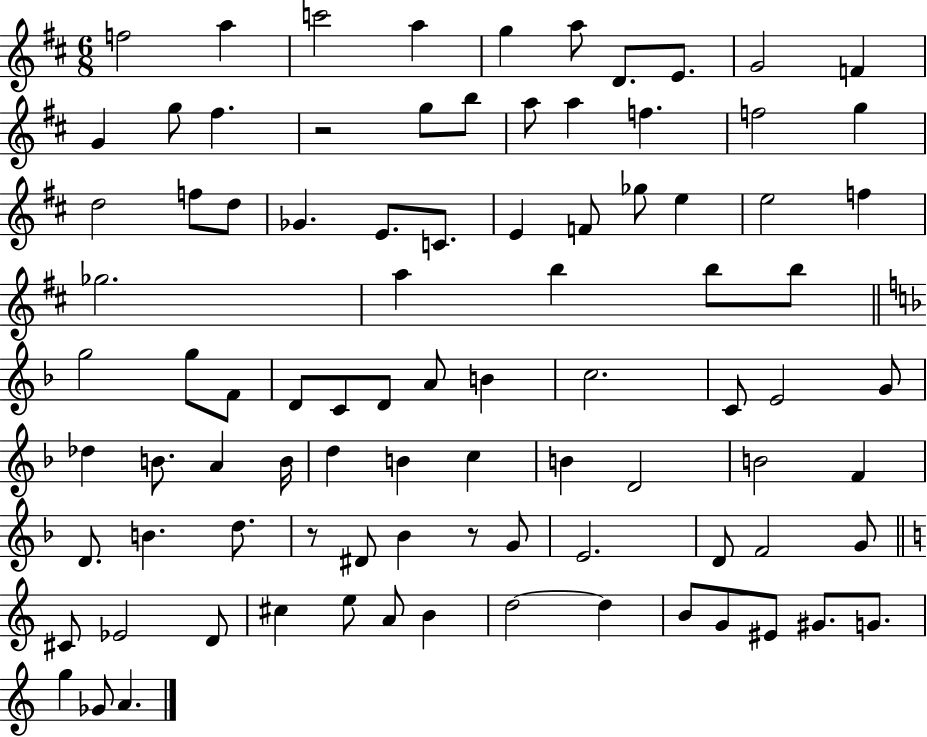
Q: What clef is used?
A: treble